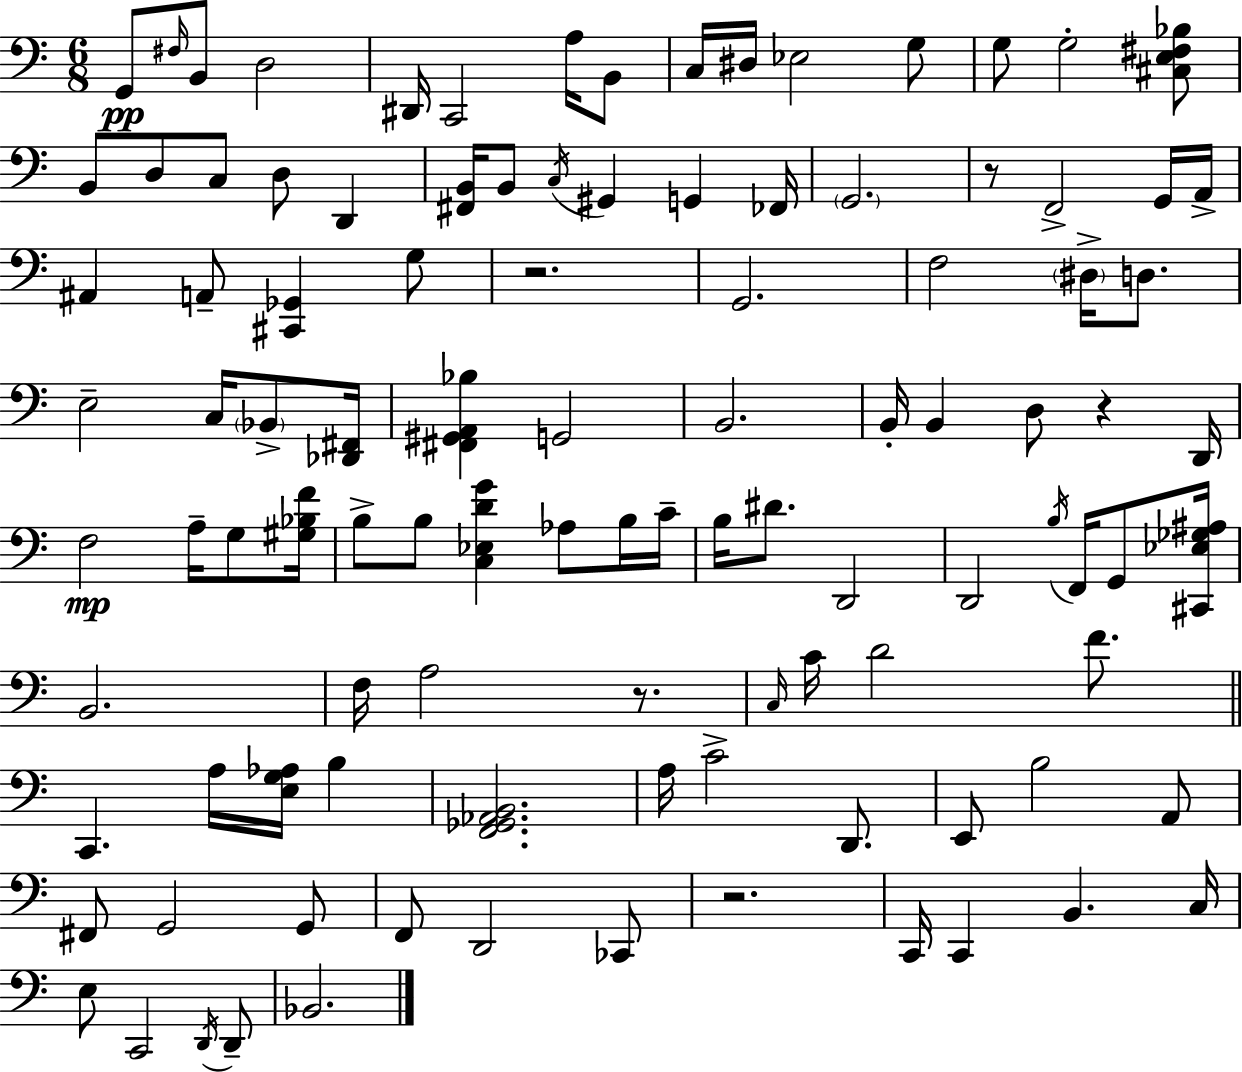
G2/e {F#3/s} B2/e D3/h D#2/s C2/h A3/s B2/e C3/s D#3/s Eb3/h G3/e G3/e G3/h [C#3,E3,F#3,Bb3]/e B2/e D3/e C3/e D3/e D2/q [F#2,B2]/s B2/e {C3/s} G#2/q G2/q Fb2/s G2/h. R/e F2/h G2/s A2/s A#2/q A2/e [C#2,Gb2]/q G3/e R/h. G2/h. F3/h D#3/s D3/e. E3/h C3/s Bb2/e [Db2,F#2]/s [F#2,G#2,A2,Bb3]/q G2/h B2/h. B2/s B2/q D3/e R/q D2/s F3/h A3/s G3/e [G#3,Bb3,F4]/s B3/e B3/e [C3,Eb3,D4,G4]/q Ab3/e B3/s C4/s B3/s D#4/e. D2/h D2/h {B3/s} F2/s G2/e [C#2,Eb3,Gb3,A#3]/s B2/h. F3/s A3/h R/e. {C3/s} C4/s D4/h F4/e. C2/q. A3/s [E3,G3,Ab3]/s B3/q [F2,Gb2,Ab2,B2]/h. A3/s C4/h D2/e. E2/e B3/h A2/e F#2/e G2/h G2/e F2/e D2/h Cb2/e R/h. C2/s C2/q B2/q. C3/s E3/e C2/h {D2/s} D2/e Bb2/h.